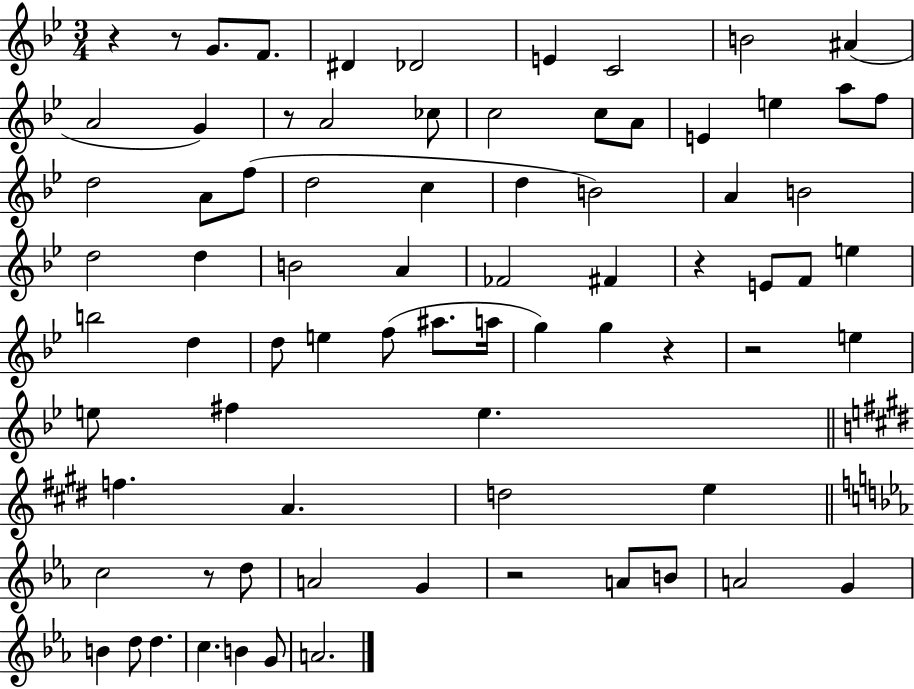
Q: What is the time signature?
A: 3/4